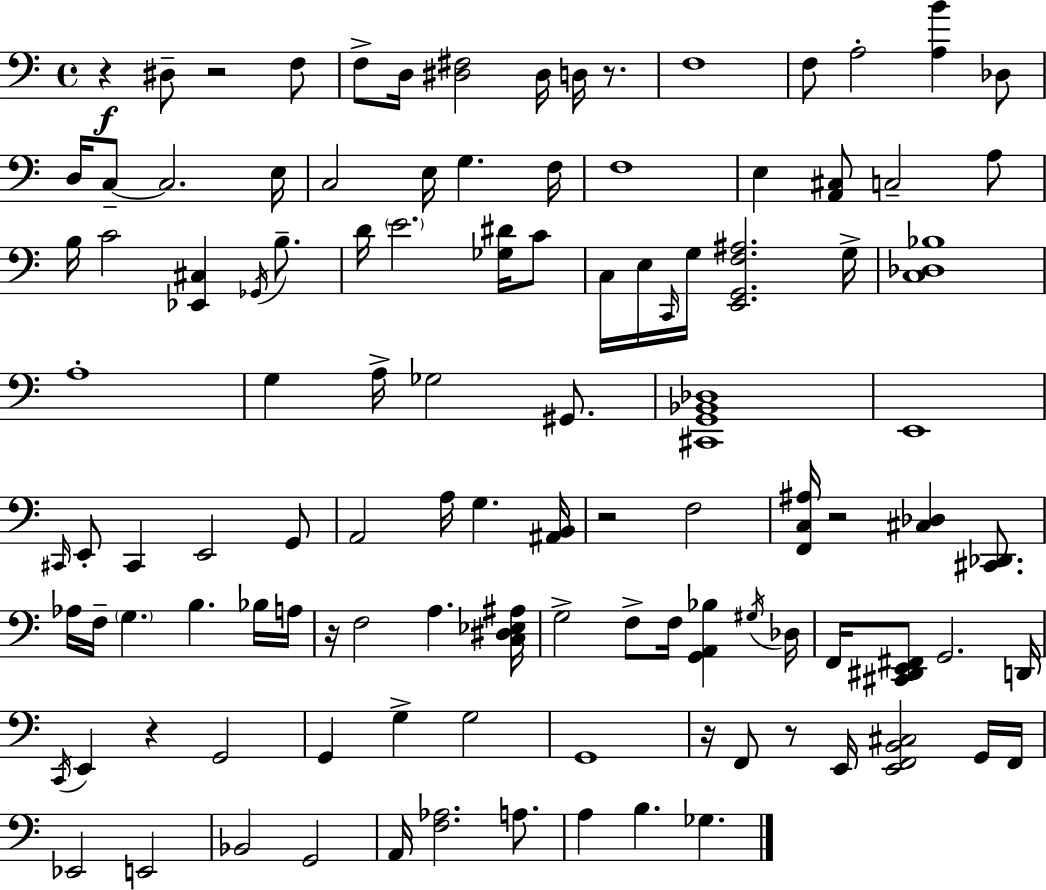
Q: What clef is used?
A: bass